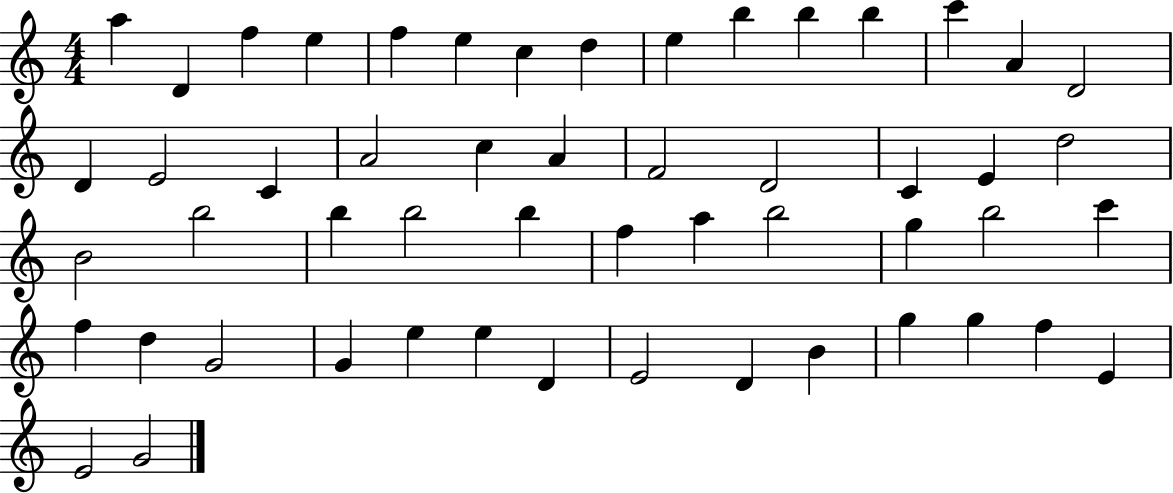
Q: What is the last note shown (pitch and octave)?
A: G4